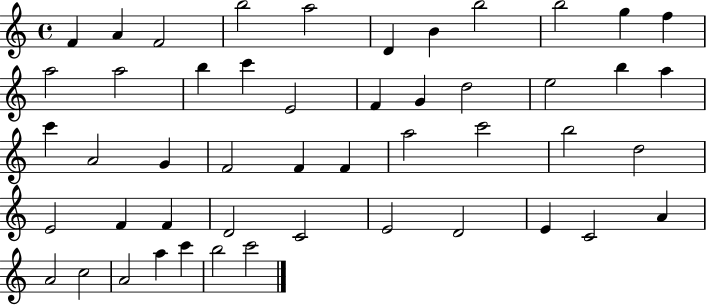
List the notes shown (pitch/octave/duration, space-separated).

F4/q A4/q F4/h B5/h A5/h D4/q B4/q B5/h B5/h G5/q F5/q A5/h A5/h B5/q C6/q E4/h F4/q G4/q D5/h E5/h B5/q A5/q C6/q A4/h G4/q F4/h F4/q F4/q A5/h C6/h B5/h D5/h E4/h F4/q F4/q D4/h C4/h E4/h D4/h E4/q C4/h A4/q A4/h C5/h A4/h A5/q C6/q B5/h C6/h